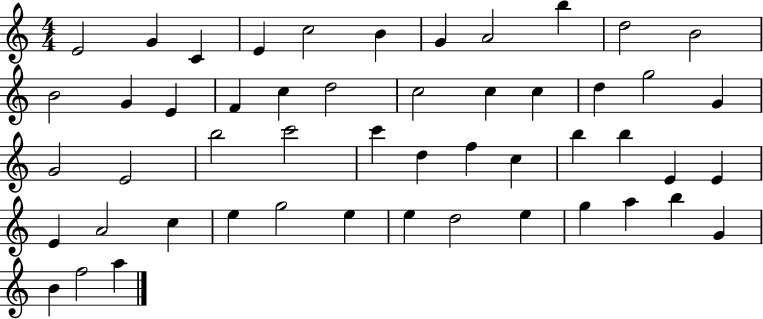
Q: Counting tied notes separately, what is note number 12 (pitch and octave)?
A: B4